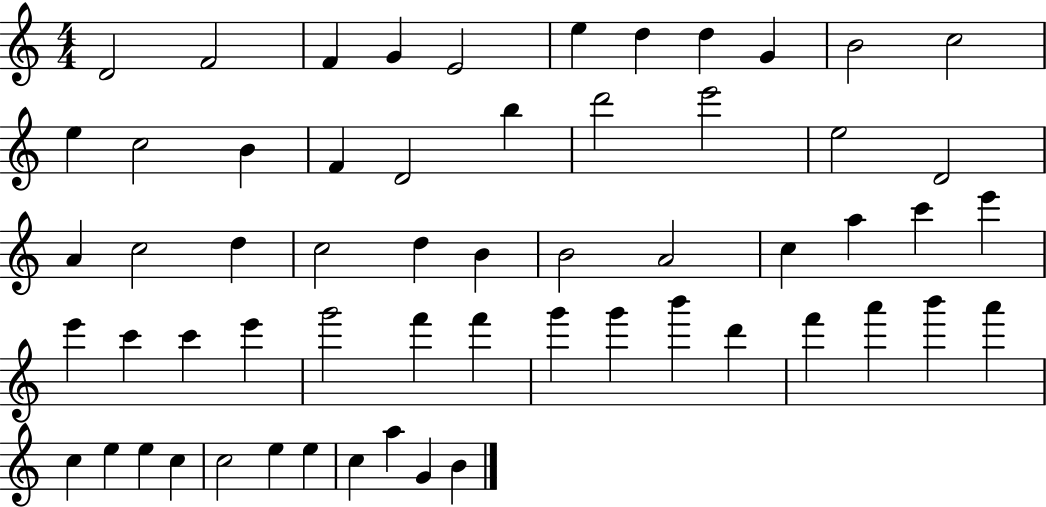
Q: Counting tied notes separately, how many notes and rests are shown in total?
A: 59